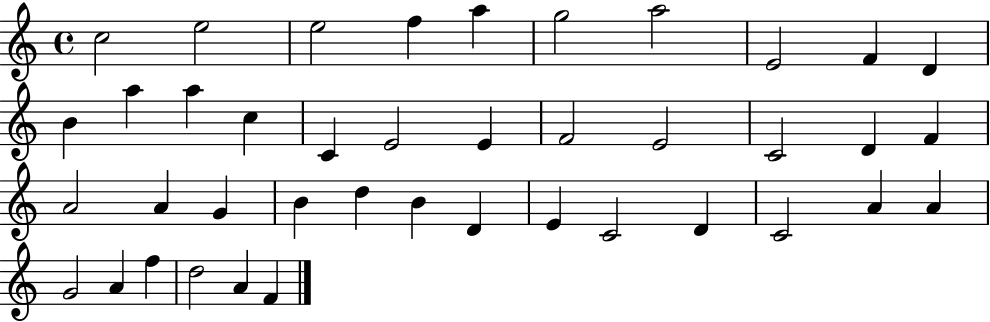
C5/h E5/h E5/h F5/q A5/q G5/h A5/h E4/h F4/q D4/q B4/q A5/q A5/q C5/q C4/q E4/h E4/q F4/h E4/h C4/h D4/q F4/q A4/h A4/q G4/q B4/q D5/q B4/q D4/q E4/q C4/h D4/q C4/h A4/q A4/q G4/h A4/q F5/q D5/h A4/q F4/q